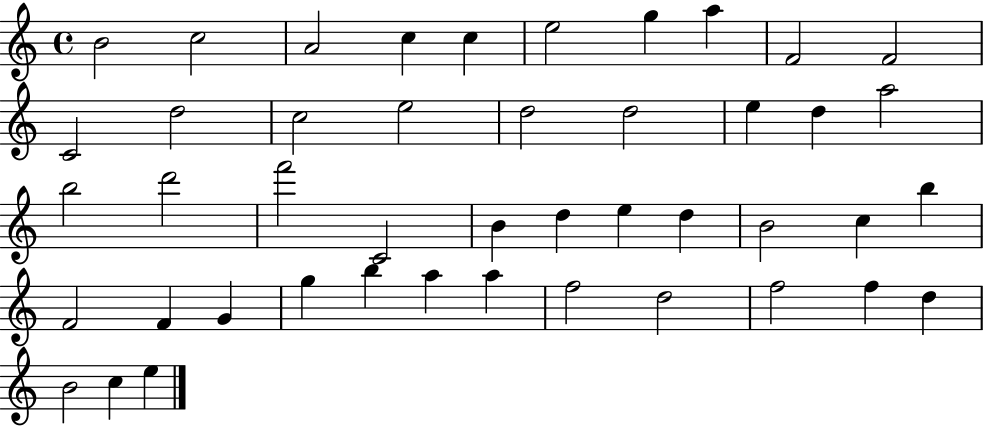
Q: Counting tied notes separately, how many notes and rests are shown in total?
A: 45